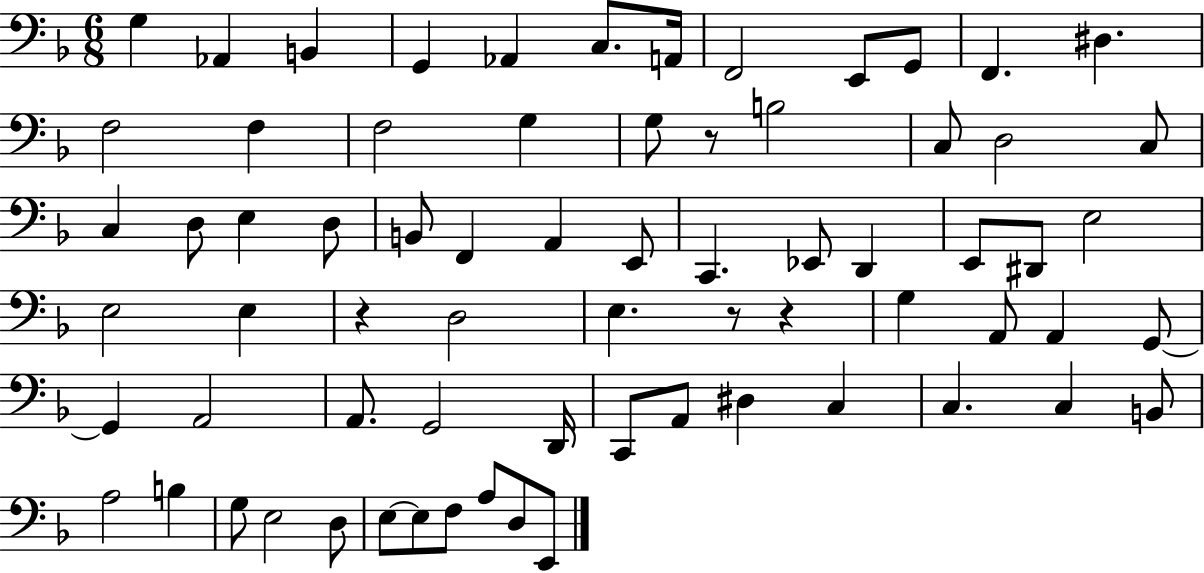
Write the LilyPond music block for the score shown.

{
  \clef bass
  \numericTimeSignature
  \time 6/8
  \key f \major
  g4 aes,4 b,4 | g,4 aes,4 c8. a,16 | f,2 e,8 g,8 | f,4. dis4. | \break f2 f4 | f2 g4 | g8 r8 b2 | c8 d2 c8 | \break c4 d8 e4 d8 | b,8 f,4 a,4 e,8 | c,4. ees,8 d,4 | e,8 dis,8 e2 | \break e2 e4 | r4 d2 | e4. r8 r4 | g4 a,8 a,4 g,8~ | \break g,4 a,2 | a,8. g,2 d,16 | c,8 a,8 dis4 c4 | c4. c4 b,8 | \break a2 b4 | g8 e2 d8 | e8~ e8 f8 a8 d8 e,8 | \bar "|."
}